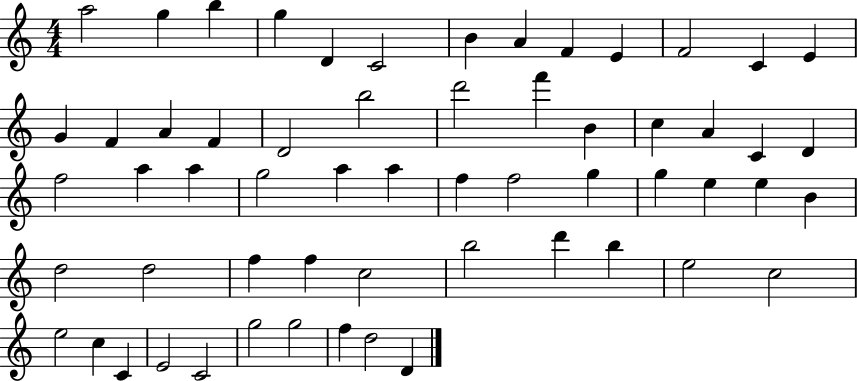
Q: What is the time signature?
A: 4/4